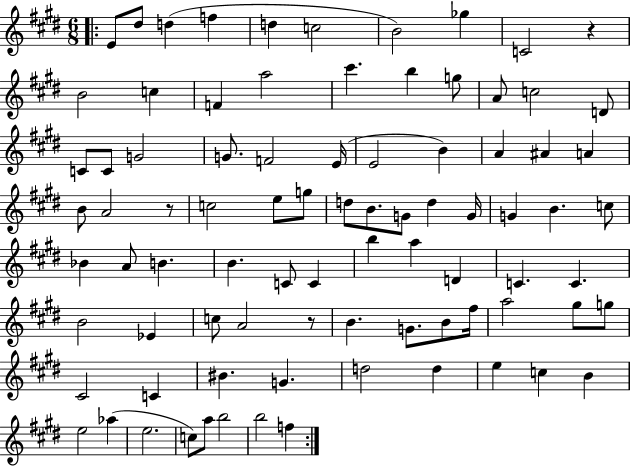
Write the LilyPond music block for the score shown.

{
  \clef treble
  \numericTimeSignature
  \time 6/8
  \key e \major
  \repeat volta 2 { \bar ".|:" e'8 dis''8 d''4( f''4 | d''4 c''2 | b'2) ges''4 | c'2 r4 | \break b'2 c''4 | f'4 a''2 | cis'''4. b''4 g''8 | a'8 c''2 d'8 | \break c'8 c'8 g'2 | g'8. f'2 e'16( | e'2 b'4) | a'4 ais'4 a'4 | \break b'8 a'2 r8 | c''2 e''8 g''8 | d''8 b'8. g'8 d''4 g'16 | g'4 b'4. c''8 | \break bes'4 a'8 b'4. | b'4. c'8 c'4 | b''4 a''4 d'4 | c'4. c'4. | \break b'2 ees'4 | c''8 a'2 r8 | b'4. g'8. b'8 fis''16 | a''2 gis''8 g''8 | \break cis'2 c'4 | bis'4. g'4. | d''2 d''4 | e''4 c''4 b'4 | \break e''2 aes''4( | e''2. | c''8) a''8 b''2 | b''2 f''4 | \break }
}